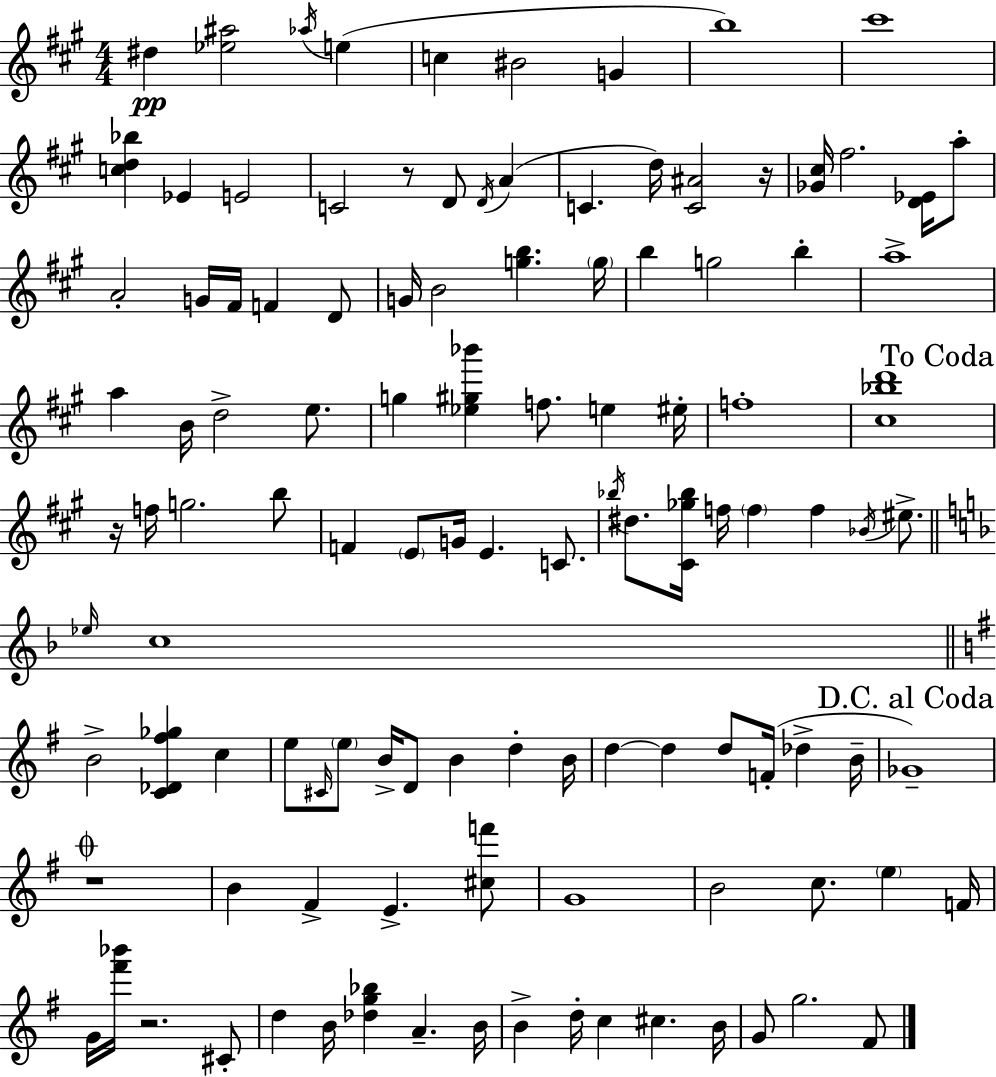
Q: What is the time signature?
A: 4/4